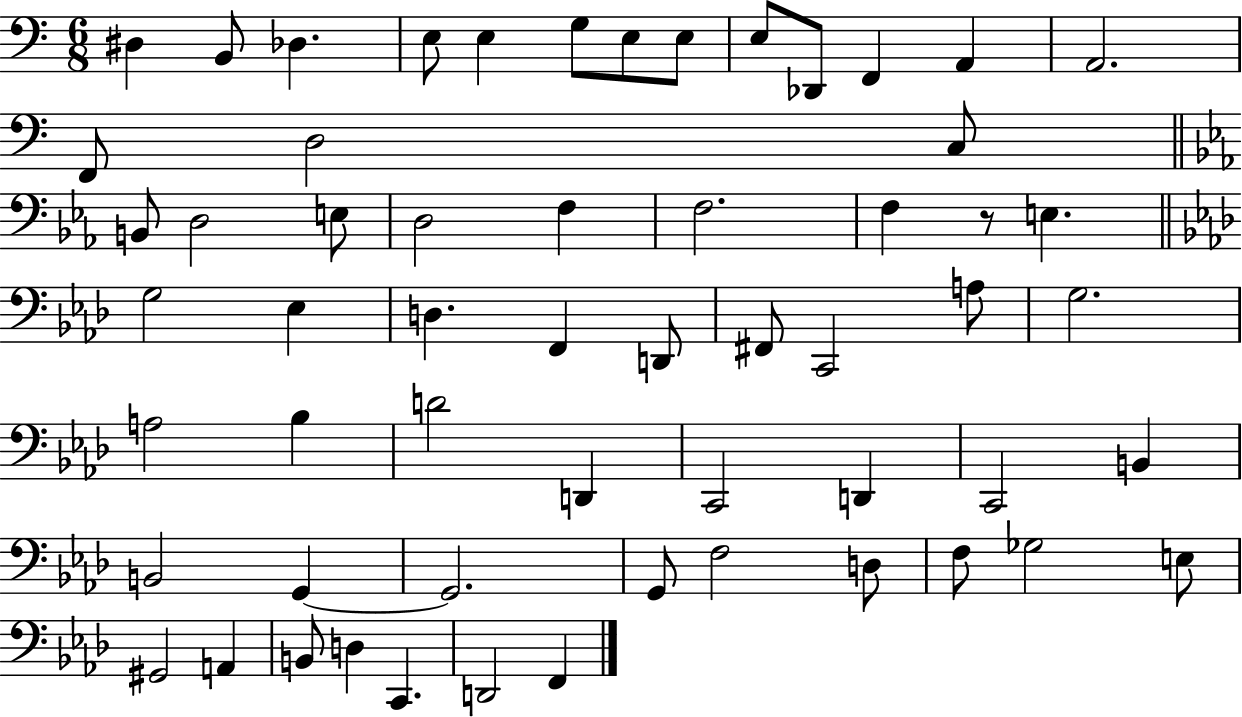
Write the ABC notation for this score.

X:1
T:
M:6/8
L:1/8
K:C clef=bass
^D,2 B,, _D,3 | E, E,2 G, E, E, | E, _D,, F,,2 A,,2 | A,,6 |
F,, D,4 C, ||
K:Eb clef=bass
=B,, D,4 =E, | D,4 F,2 | F,6 | F,2 z =E,3 ||
K:Ab clef=bass
G,4 E,2 | =D,3 F,,2 =D,, | ^F,, C,,4 =A, | G,6 |
=A,4 B,2 | =D4 =D,,2 | C,,4 =D,,2 | C,,4 =B,,2 |
=B,,4 G,,2- | G,,6 | G,, F,4 =D, | F, _G,4 =E, |
^G,,4 =A,,2 | =B,, =D,2 C,,3 | =D,,4 F,,2 |]